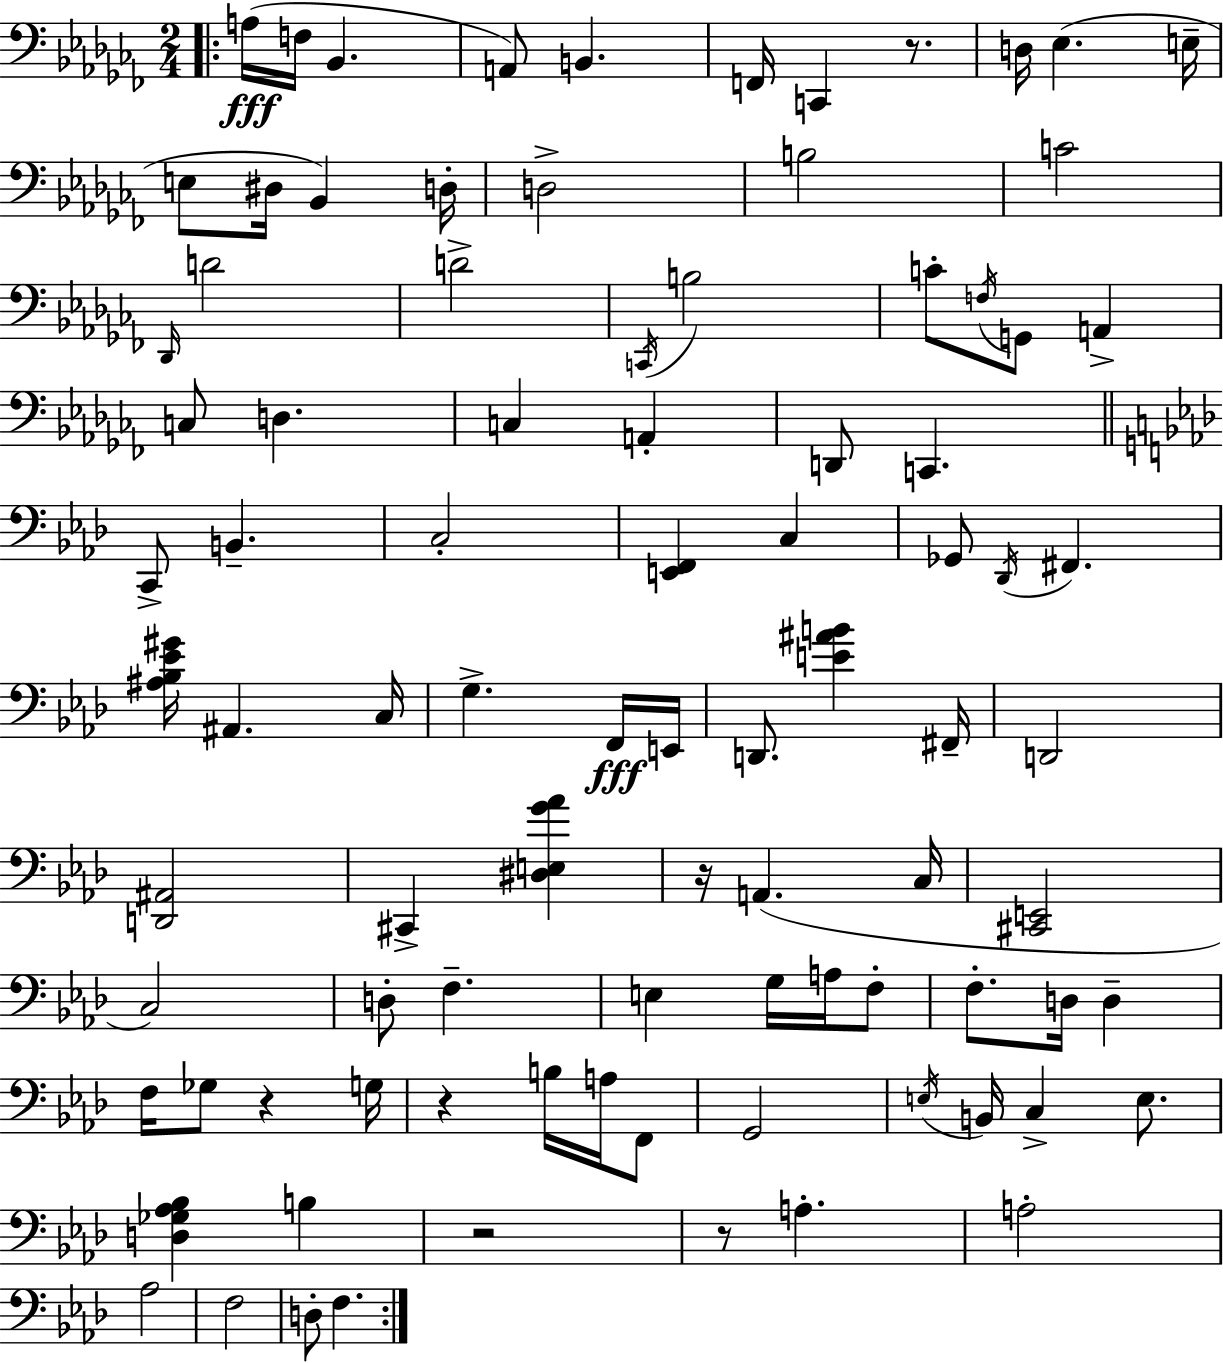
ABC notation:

X:1
T:
M:2/4
L:1/8
K:Abm clef=bass
|: (!fff!=A,/2 =F,/2 B,,3 | =A,,) =B,,3 | =F,,/2 =C,,2 z3/2 | =D,/2 (E,3 !tenuto!=E,/2 |
=E, ^D,/2 B,,2) .=D,/2 | !accent!=D,4 | =B,4 | =C4 |
{D,,/2} =D4 | !accent!=D4 | {/=C,,/2} =B,4 | .=C {/=F,/2} =G,, !accent!=A,,2 |
=C, =D,3 | =C,2 .=A,,2 | =D,, =C,,3 ||
K:Ab clef=bass
!accent!C,, !tenuto!=B,,3 | .C,4 | [=E,,F,,]2 C,2 | _G,, {/D,,/2} ^F,,3 |
[^A,B,E^G]/2 ^A,,3 C,/2 | !accent!G,3 !fff!F,,/2 =E,,/2 | =D,,3/2 [=E^A=B]2 !tenuto!^F,,/2 | =D,,4 |
[=D,,^A,,]4 | !accent!^C,,2 [^D,=E,GA]2 | z/2 (=A,,3 C,/2 | [^C,,=E,,]4 |
C,4) | .=D, !tenuto!F,3 | =E,2 G,/2 =A,/2 .F, | .F,3/2 =D,/2 !tenuto!=D,2 |
F,/2 _G, z2 =G,/2 | z2 =B,/2 =A,/2 F,, | G,,4 | {/=E,/2} =B,,/2 !accent!C,2 =E,3/2 |
[=D,_G,A,B,]2 =B,2 | z4 | z .=A,3 | .=A,4 |
A,4 | F,4 | .=D, F,3 :|